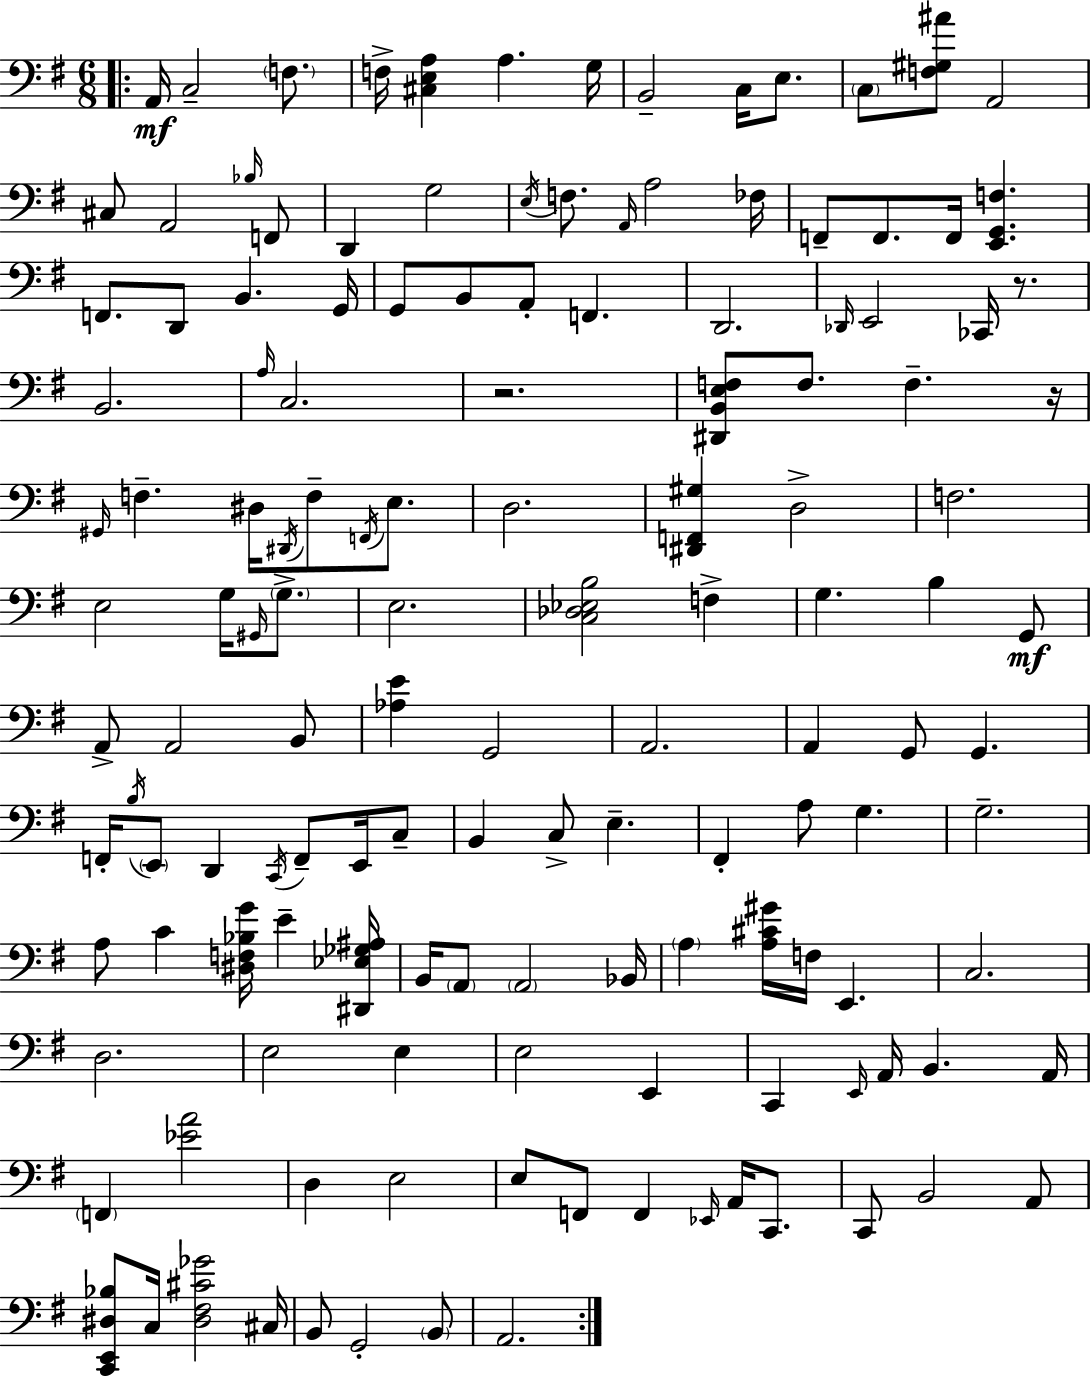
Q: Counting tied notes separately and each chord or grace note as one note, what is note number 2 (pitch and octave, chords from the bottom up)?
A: C3